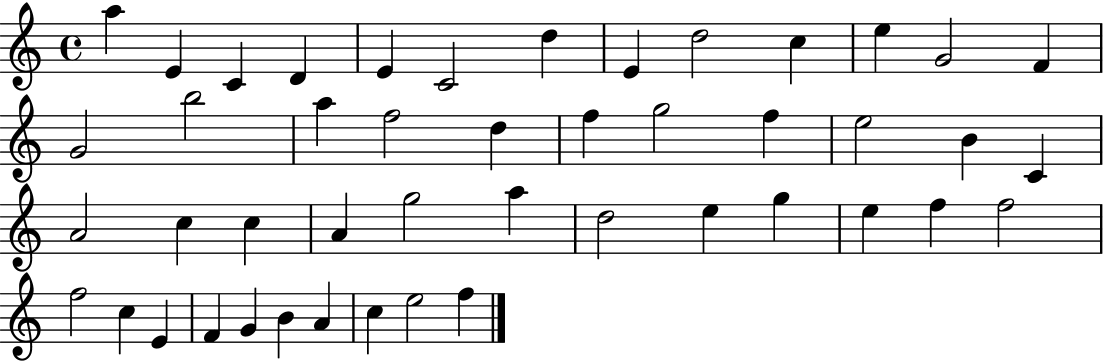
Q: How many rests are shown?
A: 0